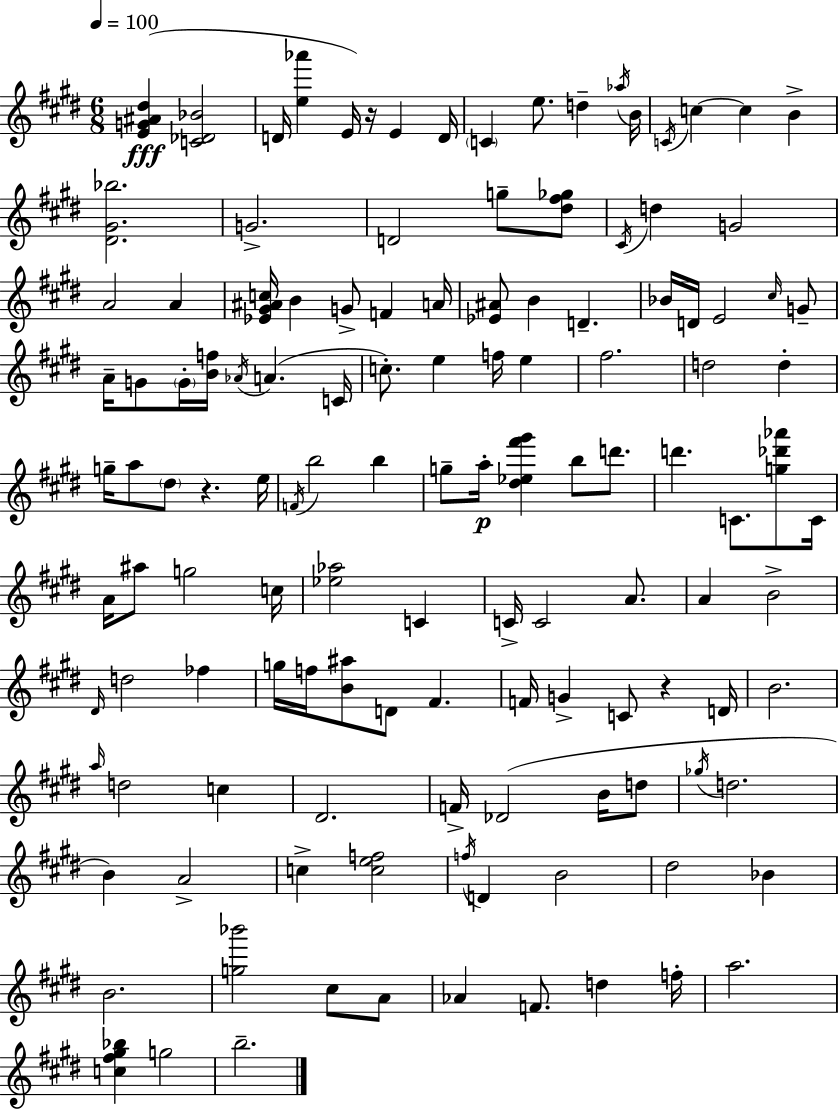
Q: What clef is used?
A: treble